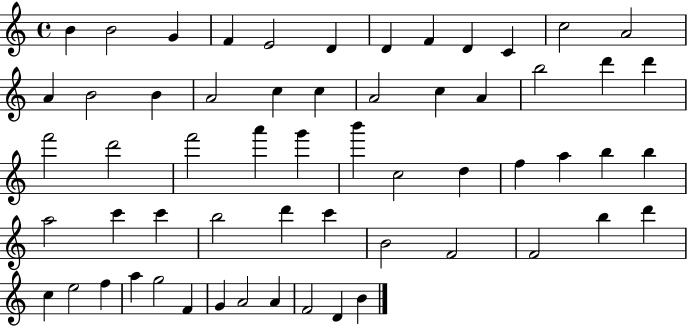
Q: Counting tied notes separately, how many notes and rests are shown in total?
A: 59